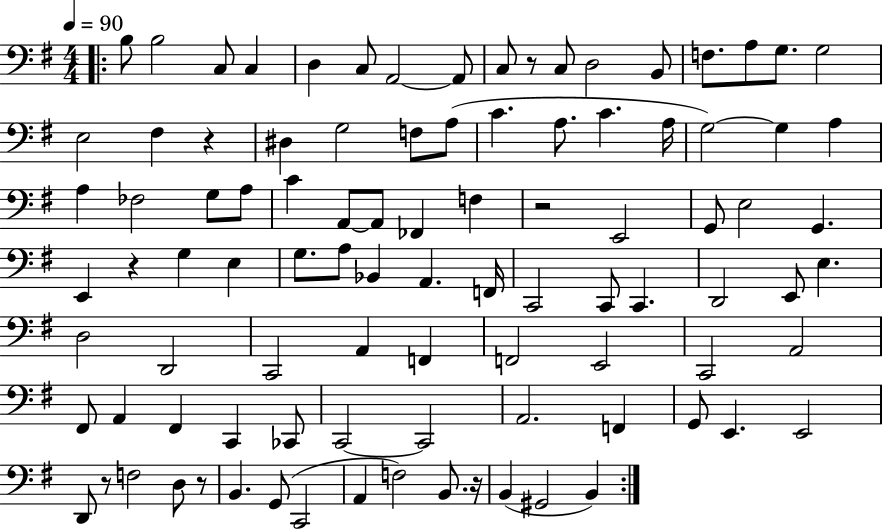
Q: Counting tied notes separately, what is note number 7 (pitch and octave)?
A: A2